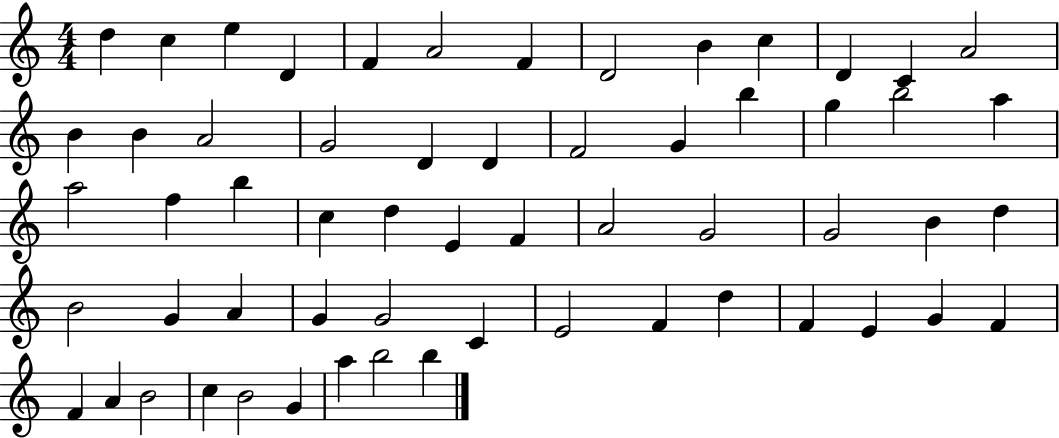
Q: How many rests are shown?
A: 0